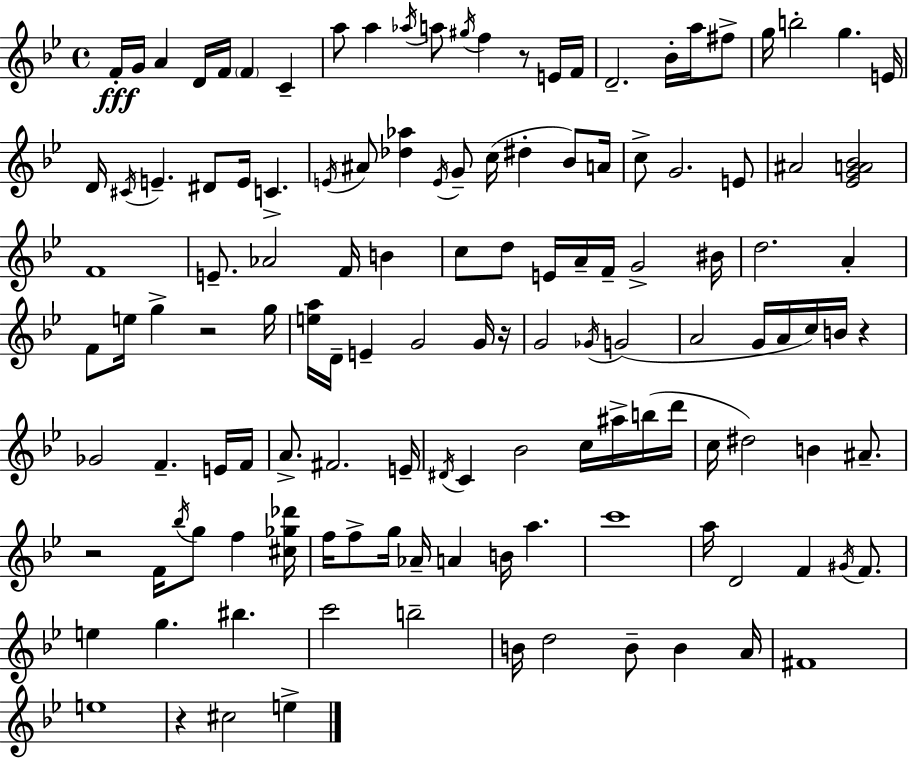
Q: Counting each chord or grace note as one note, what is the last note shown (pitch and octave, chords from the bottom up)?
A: E5